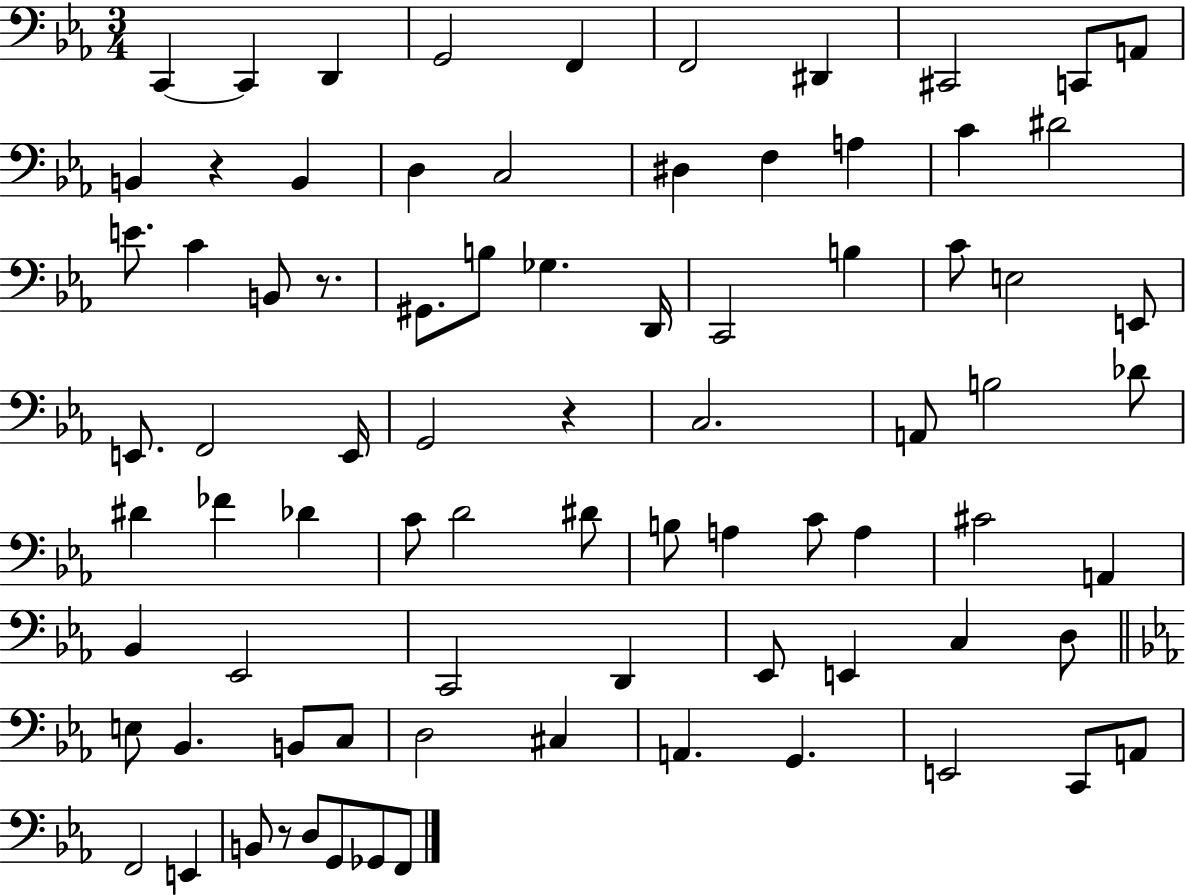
X:1
T:
M:3/4
L:1/8
K:Eb clef=bass
C,,2- C,,2 D,,2 | G,,4 F,,2 | F,,4 ^D,,2 | ^C,,4 =C,, =A,, |
=B,,2 z2 =B,,2 | D,2 C,4 | ^D,2 F,2 =A,2 | C2 ^D4 |
=E3/2 C2 =B,, z3/2 | ^G,,3/2 =B, _G,3 D,,/2 | C,,4 =B,2 | C =E,4 =E,, |
=E,,3/2 F,,4 =E,,/2 | G,,4 z2 | C,6 | =A,, =B,4 _D |
^D2 _F2 _D2 | C D4 ^D | =B, =A,2 C =A,2 | ^C4 =A,,2 |
B,,2 E,,4 | C,,4 D,,2 | E,, =E,,2 C,2 D, ||
K:Cm clef=bass
=E, B,,3 =B,, C, | D,4 ^C,2 | =A,,3 G,,3 | =E,,4 C,, =A,, |
F,,4 =E,,2 | =B,, z D, G,, _G,, F,, |]